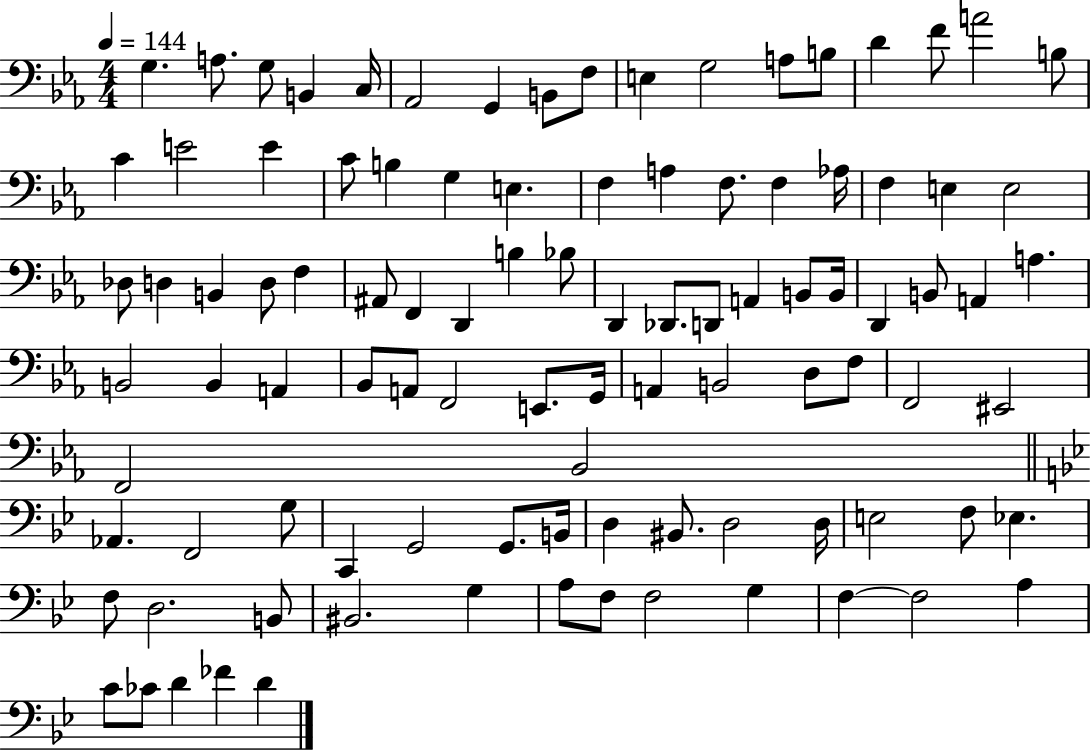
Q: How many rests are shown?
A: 0